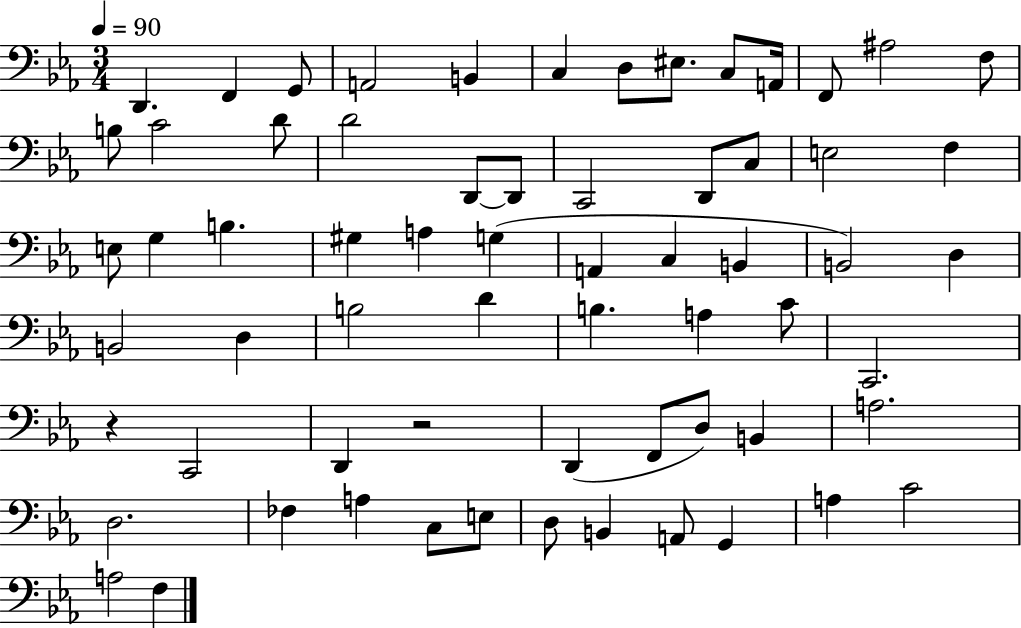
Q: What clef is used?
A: bass